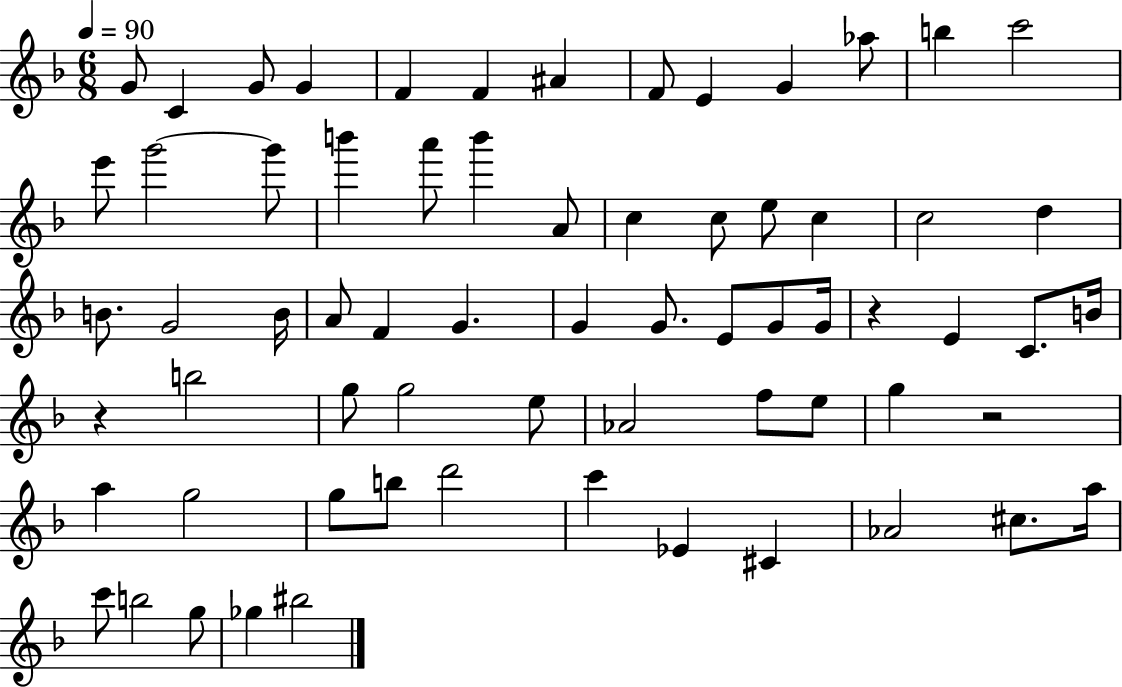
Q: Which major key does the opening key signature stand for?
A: F major